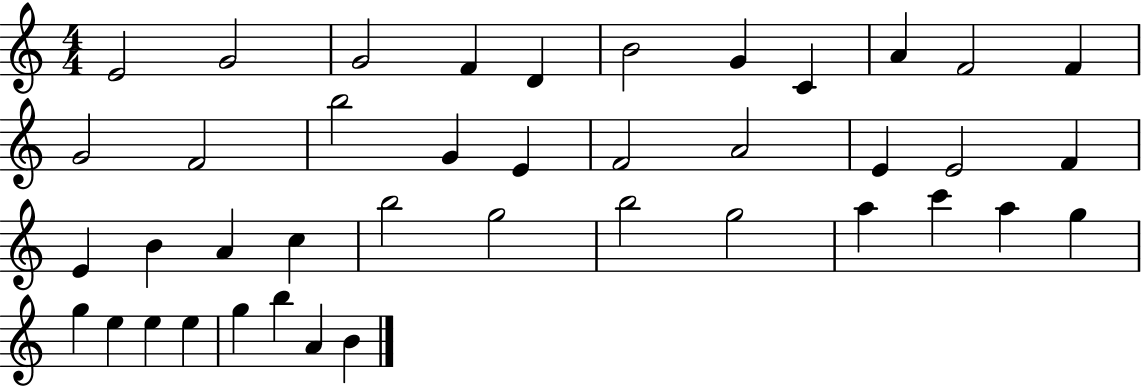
{
  \clef treble
  \numericTimeSignature
  \time 4/4
  \key c \major
  e'2 g'2 | g'2 f'4 d'4 | b'2 g'4 c'4 | a'4 f'2 f'4 | \break g'2 f'2 | b''2 g'4 e'4 | f'2 a'2 | e'4 e'2 f'4 | \break e'4 b'4 a'4 c''4 | b''2 g''2 | b''2 g''2 | a''4 c'''4 a''4 g''4 | \break g''4 e''4 e''4 e''4 | g''4 b''4 a'4 b'4 | \bar "|."
}